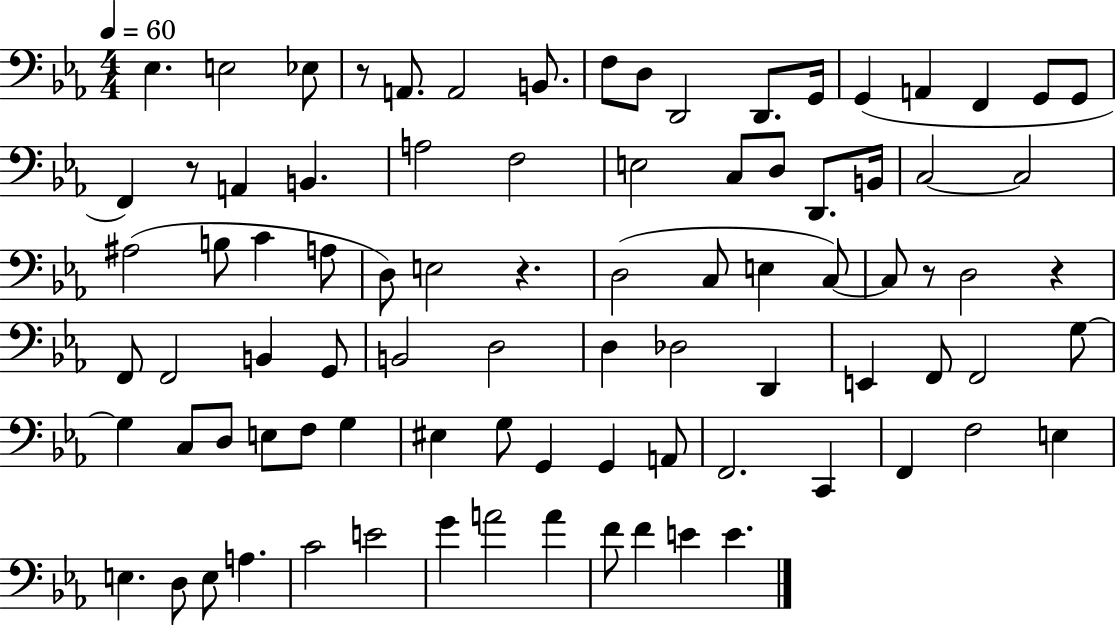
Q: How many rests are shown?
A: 5